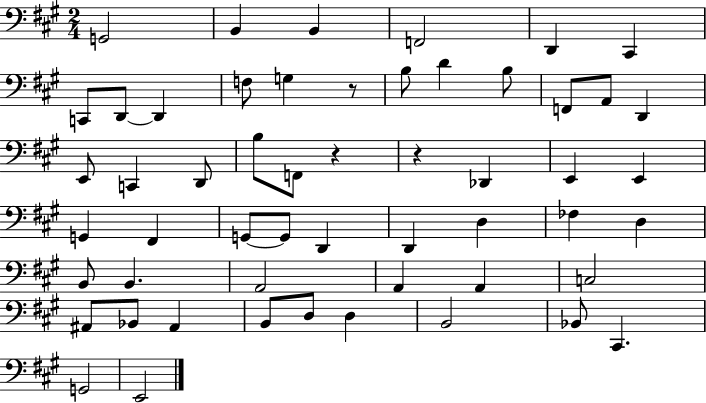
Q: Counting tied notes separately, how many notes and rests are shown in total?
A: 54